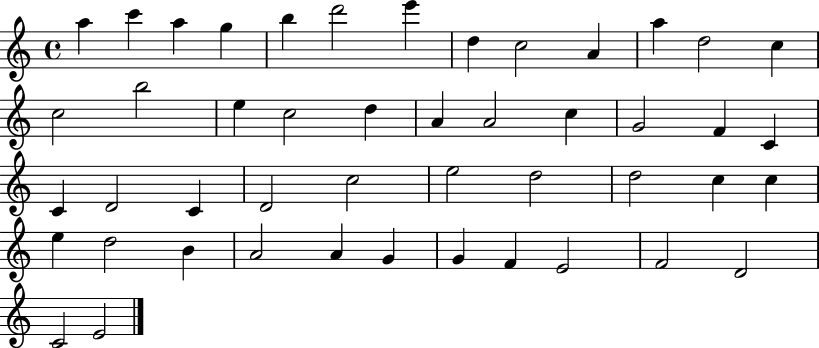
{
  \clef treble
  \time 4/4
  \defaultTimeSignature
  \key c \major
  a''4 c'''4 a''4 g''4 | b''4 d'''2 e'''4 | d''4 c''2 a'4 | a''4 d''2 c''4 | \break c''2 b''2 | e''4 c''2 d''4 | a'4 a'2 c''4 | g'2 f'4 c'4 | \break c'4 d'2 c'4 | d'2 c''2 | e''2 d''2 | d''2 c''4 c''4 | \break e''4 d''2 b'4 | a'2 a'4 g'4 | g'4 f'4 e'2 | f'2 d'2 | \break c'2 e'2 | \bar "|."
}